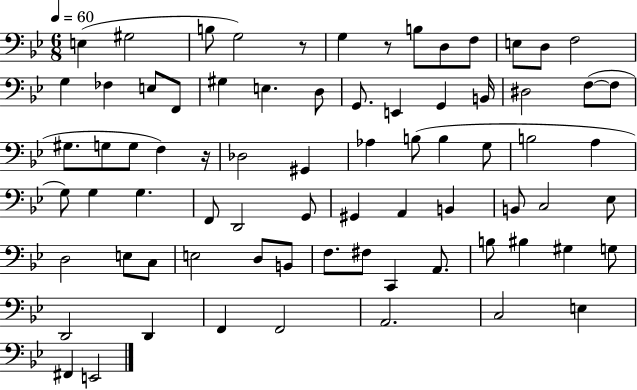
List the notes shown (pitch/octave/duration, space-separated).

E3/q G#3/h B3/e G3/h R/e G3/q R/e B3/e D3/e F3/e E3/e D3/e F3/h G3/q Fb3/q E3/e F2/e G#3/q E3/q. D3/e G2/e. E2/q G2/q B2/s D#3/h F3/e F3/e G#3/e. G3/e G3/e F3/q R/s Db3/h G#2/q Ab3/q B3/e B3/q G3/e B3/h A3/q G3/e G3/q G3/q. F2/e D2/h G2/e G#2/q A2/q B2/q B2/e C3/h Eb3/e D3/h E3/e C3/e E3/h D3/e B2/e F3/e. F#3/e C2/q A2/e. B3/e B#3/q G#3/q G3/e D2/h D2/q F2/q F2/h A2/h. C3/h E3/q F#2/q E2/h